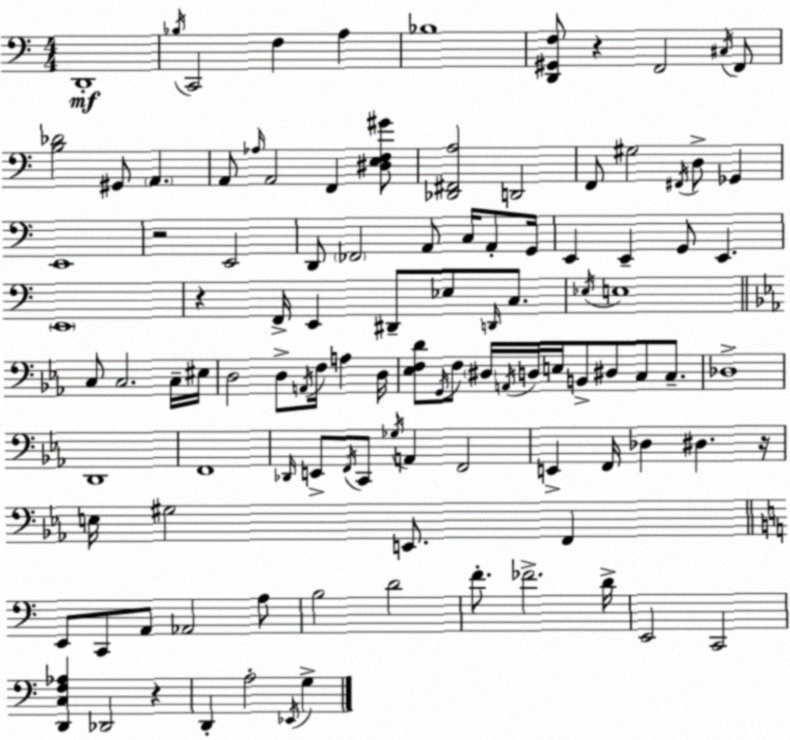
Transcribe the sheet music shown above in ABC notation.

X:1
T:
M:4/4
L:1/8
K:Am clef=bass
!mf!.D,,8 | {/_B,/2} C,,4 F,2 A,2 | _B,8 | [D,,^G,,F,] z2 F,,4 {/^C,/2} F,, |
[B,_D]4 ^G,, A,,3 | A,, {_A,/2} =A,,4 F,,2 [^D,E,F,^G] | [_D,,^F,,A,]4 =D,,4 | F,, ^G,4 {/^F,,/2} !accent!D, _G,,2 |
E,,8 | z4 E,,4 | D,, _F,,4 A,, C,/2 .A,, G,,/2 | E,,2 !tenuto!E,,2 G,, E,,3 |
E,,8 | z2 !accent!F,,/2 E,,2 !tenuto!^D,, _E, {=D,,/2} C,3/2 | {/_E,/2} =E,8 ||
K:Cm clef=bass
C, C,6 !tenuto!C,/2 ^E,/2 | D,4 !accent!D, {/=A,,/2} F,/2 =A,2 D,/2 | [E,F,D] {/G,,/2} F, ^D,/2 {/=A,,/2} =D,/2 =E,/2 !accent!=B,, ^D, C, !tenuto!C,3/2 | !accent!_D,8 |
D,,8 | F,,8 | {_D,,/2} !accent!=E,, {/F,,/2} C,, {/_G,/2} =A,,2 F,,4 | !accent!=E,,2 F,,/2 _D,2 ^D,3 z/2 |
=E,/2 ^G,4 =E,,3/2 F,,2 ||
K:C clef=bass
E,, C,, A,, _A,,4 =A, | B,4 D4 | .F3/2 !accent!_F6 !accent!D/2 | E,,4 C,,4 |
[D,,C,F,_A,]2 _D,,4 z2 | .D,,2 .A,4 {/_E,,/2} !accent!G,2 |]